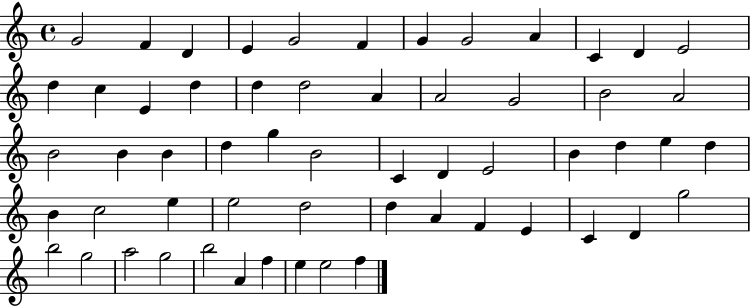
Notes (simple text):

G4/h F4/q D4/q E4/q G4/h F4/q G4/q G4/h A4/q C4/q D4/q E4/h D5/q C5/q E4/q D5/q D5/q D5/h A4/q A4/h G4/h B4/h A4/h B4/h B4/q B4/q D5/q G5/q B4/h C4/q D4/q E4/h B4/q D5/q E5/q D5/q B4/q C5/h E5/q E5/h D5/h D5/q A4/q F4/q E4/q C4/q D4/q G5/h B5/h G5/h A5/h G5/h B5/h A4/q F5/q E5/q E5/h F5/q